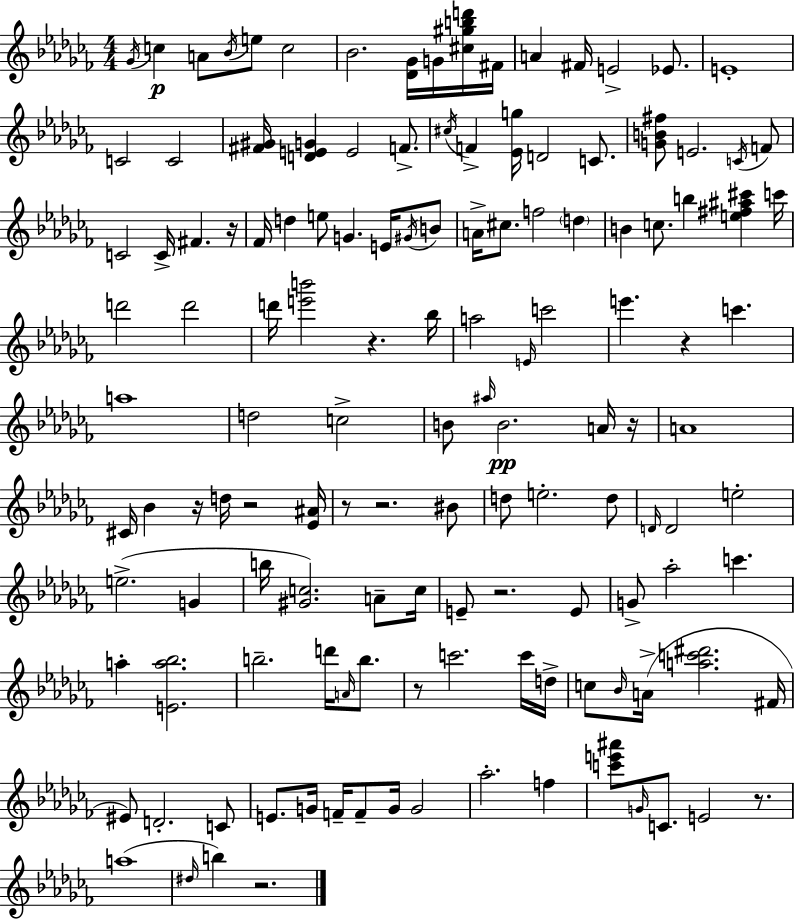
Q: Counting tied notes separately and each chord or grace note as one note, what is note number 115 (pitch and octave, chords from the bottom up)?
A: F5